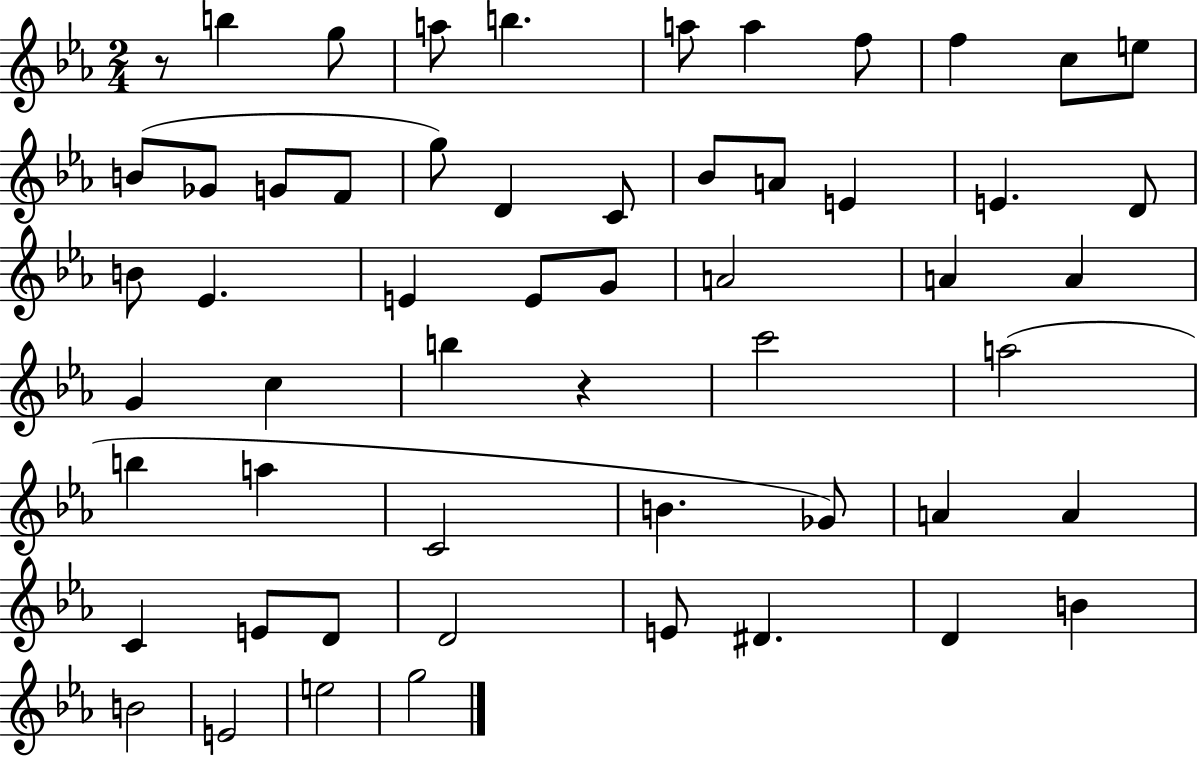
R/e B5/q G5/e A5/e B5/q. A5/e A5/q F5/e F5/q C5/e E5/e B4/e Gb4/e G4/e F4/e G5/e D4/q C4/e Bb4/e A4/e E4/q E4/q. D4/e B4/e Eb4/q. E4/q E4/e G4/e A4/h A4/q A4/q G4/q C5/q B5/q R/q C6/h A5/h B5/q A5/q C4/h B4/q. Gb4/e A4/q A4/q C4/q E4/e D4/e D4/h E4/e D#4/q. D4/q B4/q B4/h E4/h E5/h G5/h